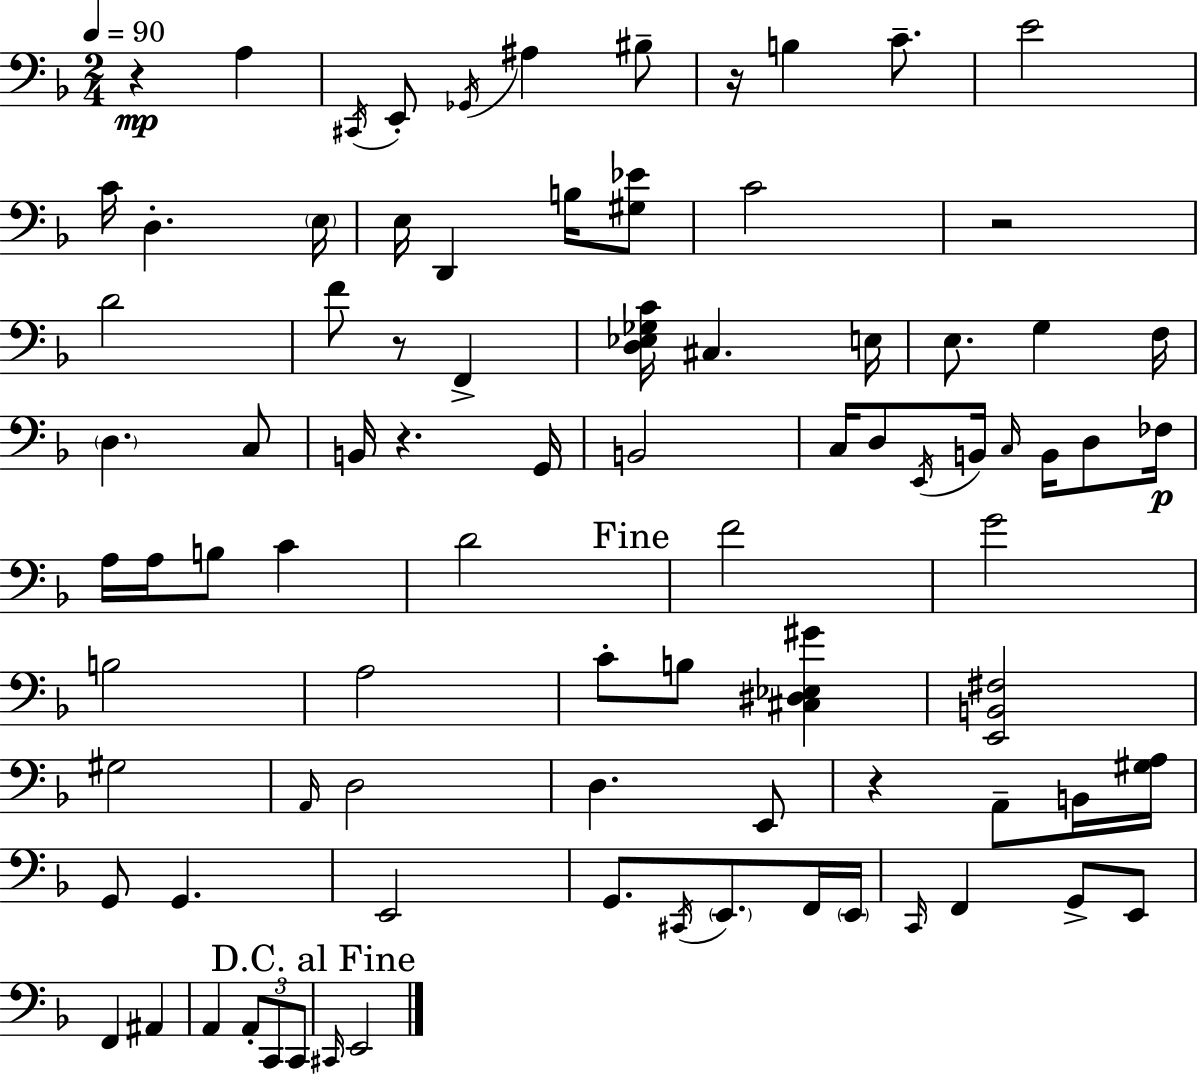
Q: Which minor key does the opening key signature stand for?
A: D minor